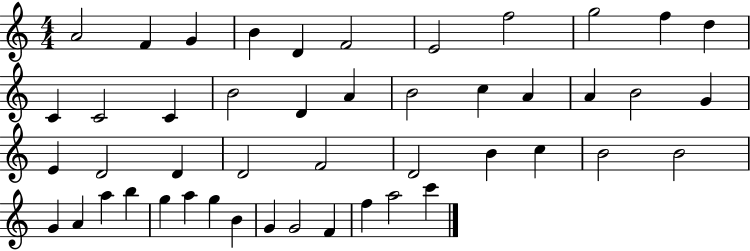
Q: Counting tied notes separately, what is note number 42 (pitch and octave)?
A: G4